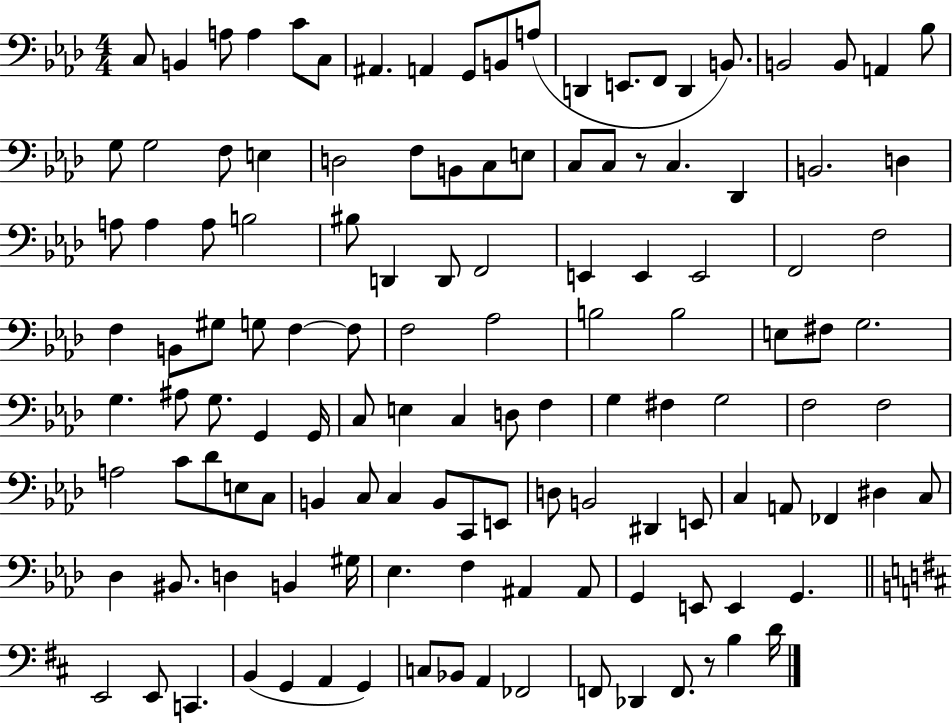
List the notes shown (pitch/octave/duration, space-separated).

C3/e B2/q A3/e A3/q C4/e C3/e A#2/q. A2/q G2/e B2/e A3/e D2/q E2/e. F2/e D2/q B2/e. B2/h B2/e A2/q Bb3/e G3/e G3/h F3/e E3/q D3/h F3/e B2/e C3/e E3/e C3/e C3/e R/e C3/q. Db2/q B2/h. D3/q A3/e A3/q A3/e B3/h B#3/e D2/q D2/e F2/h E2/q E2/q E2/h F2/h F3/h F3/q B2/e G#3/e G3/e F3/q F3/e F3/h Ab3/h B3/h B3/h E3/e F#3/e G3/h. G3/q. A#3/e G3/e. G2/q G2/s C3/e E3/q C3/q D3/e F3/q G3/q F#3/q G3/h F3/h F3/h A3/h C4/e Db4/e E3/e C3/e B2/q C3/e C3/q B2/e C2/e E2/e D3/e B2/h D#2/q E2/e C3/q A2/e Fb2/q D#3/q C3/e Db3/q B#2/e. D3/q B2/q G#3/s Eb3/q. F3/q A#2/q A#2/e G2/q E2/e E2/q G2/q. E2/h E2/e C2/q. B2/q G2/q A2/q G2/q C3/e Bb2/e A2/q Fb2/h F2/e Db2/q F2/e. R/e B3/q D4/s